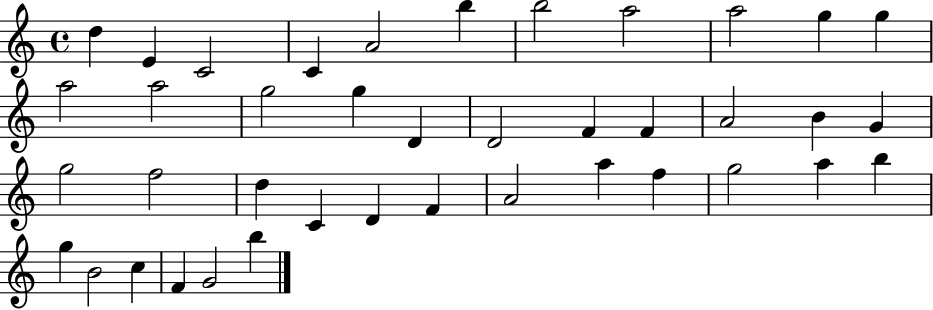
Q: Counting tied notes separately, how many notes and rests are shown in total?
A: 40